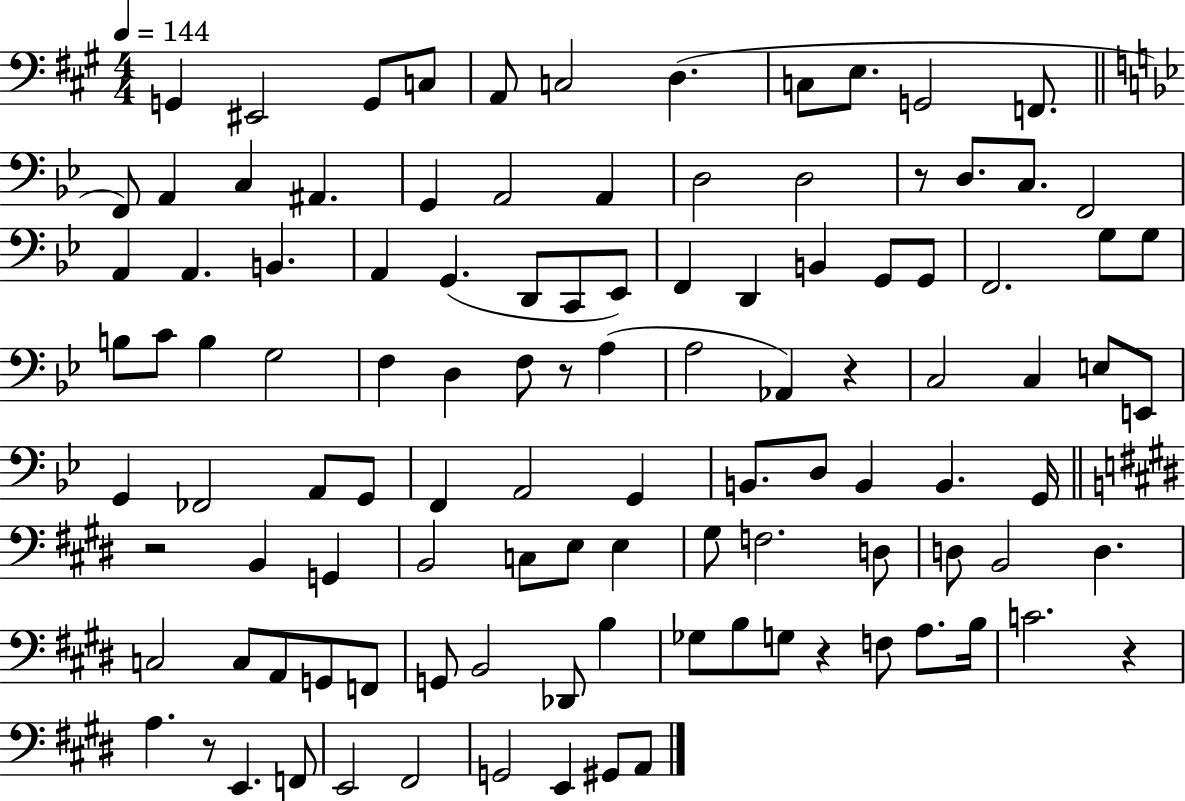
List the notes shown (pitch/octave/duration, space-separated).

G2/q E#2/h G2/e C3/e A2/e C3/h D3/q. C3/e E3/e. G2/h F2/e. F2/e A2/q C3/q A#2/q. G2/q A2/h A2/q D3/h D3/h R/e D3/e. C3/e. F2/h A2/q A2/q. B2/q. A2/q G2/q. D2/e C2/e Eb2/e F2/q D2/q B2/q G2/e G2/e F2/h. G3/e G3/e B3/e C4/e B3/q G3/h F3/q D3/q F3/e R/e A3/q A3/h Ab2/q R/q C3/h C3/q E3/e E2/e G2/q Fb2/h A2/e G2/e F2/q A2/h G2/q B2/e. D3/e B2/q B2/q. G2/s R/h B2/q G2/q B2/h C3/e E3/e E3/q G#3/e F3/h. D3/e D3/e B2/h D3/q. C3/h C3/e A2/e G2/e F2/e G2/e B2/h Db2/e B3/q Gb3/e B3/e G3/e R/q F3/e A3/e. B3/s C4/h. R/q A3/q. R/e E2/q. F2/e E2/h F#2/h G2/h E2/q G#2/e A2/e